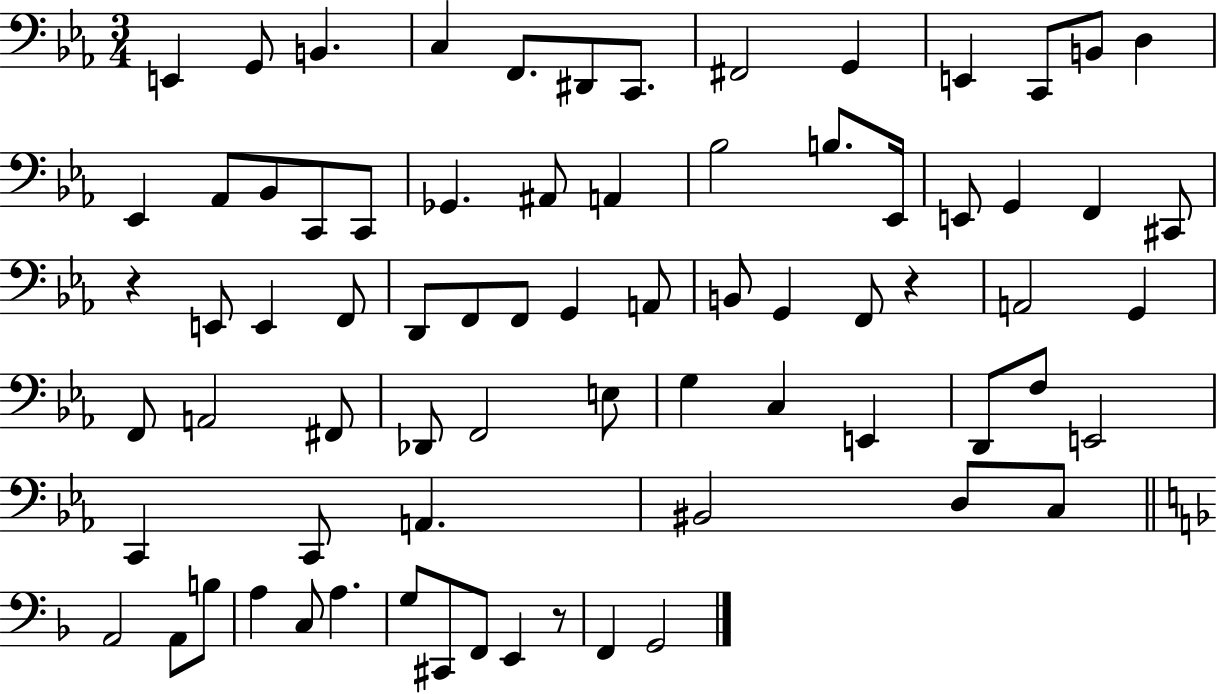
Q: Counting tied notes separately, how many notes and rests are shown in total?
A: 74